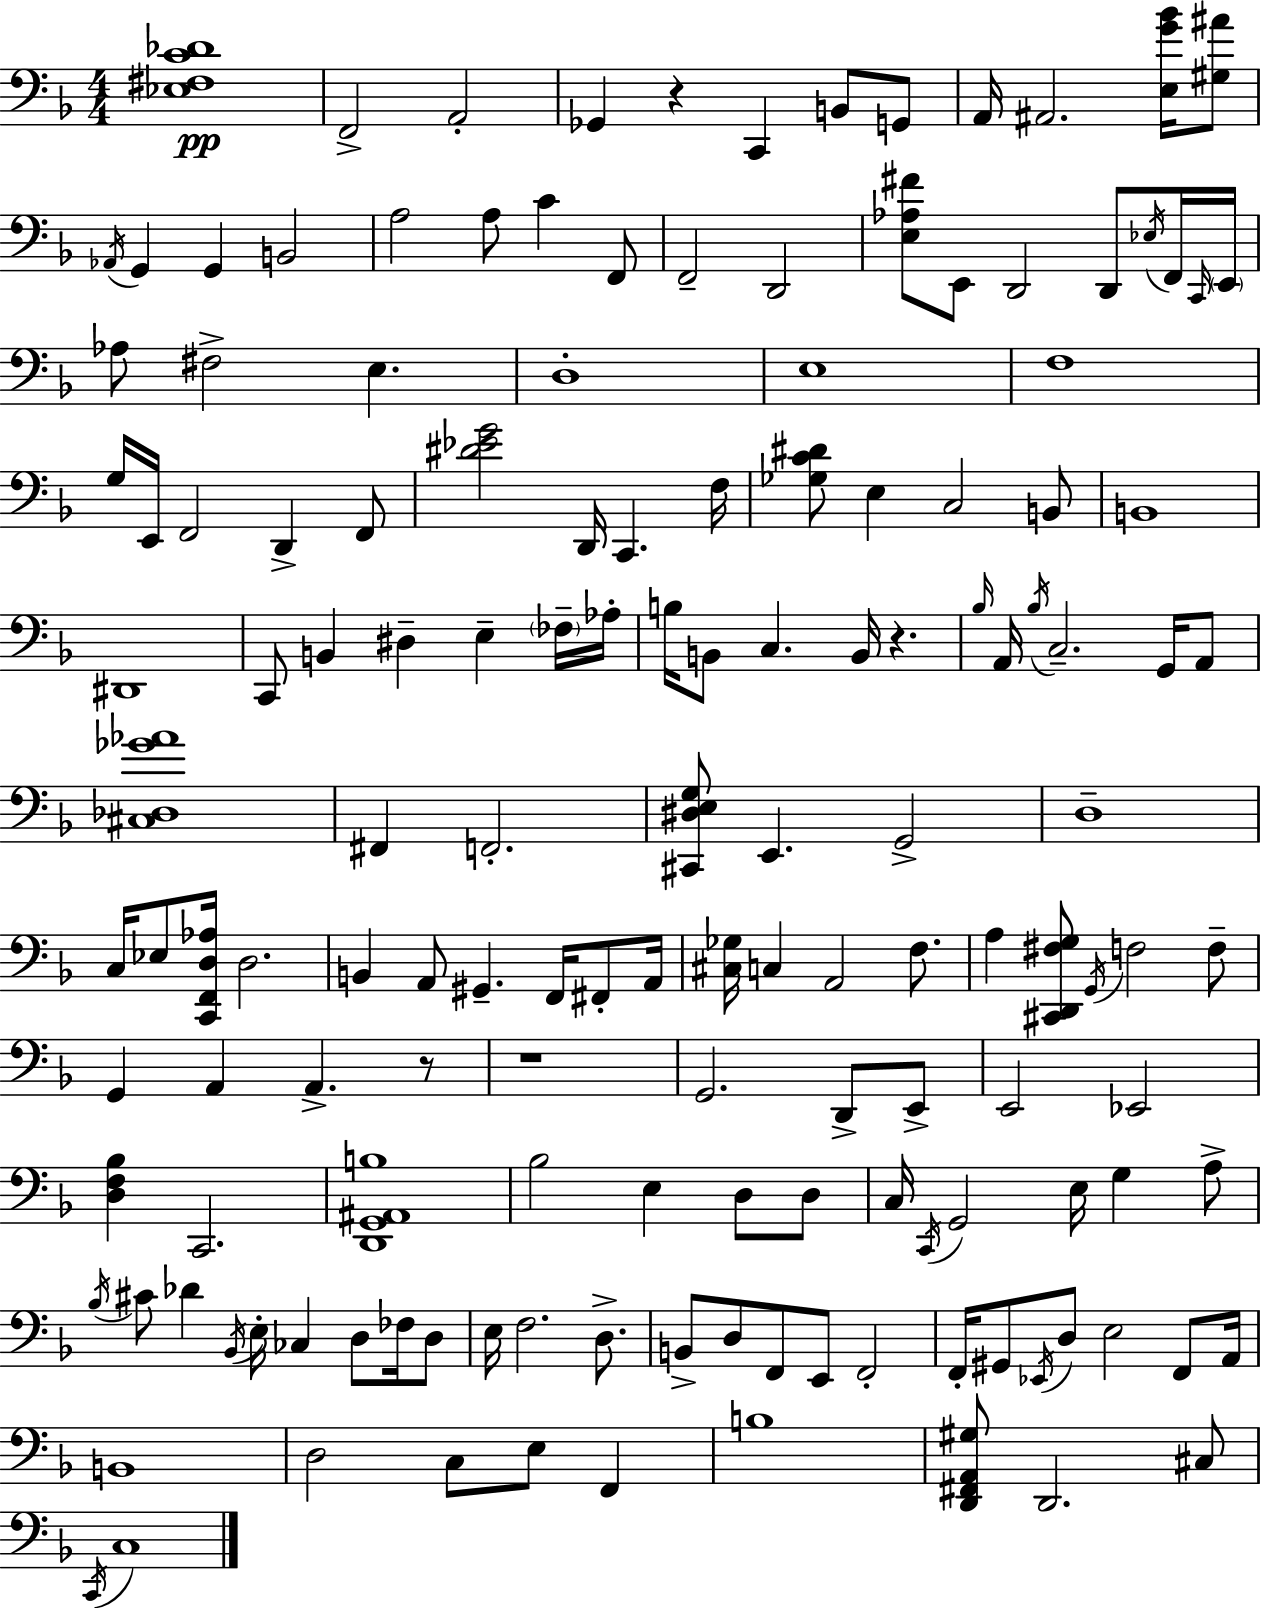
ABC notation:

X:1
T:
M:4/4
L:1/8
K:Dm clef=bass
!pp![_E,^F,C_D]8 | !accent!F,,4 .A,,4 | _G,,2 z2 C,,2 =B,, =G,, | A,,/2 ^A,,6 [E,GB]/2 [^G,^A] |
{/_A,,/2} G,,2 G,,2 =B,,4 | A,4 A, C2 F,, | !tenuto!F,,4 D,,4 | [E,_A,^F] E,, D,,4 D,, {/_E,/2} =F,,/2 {C,,/2} =E,,/2 |
_A, !accent!^F,4 E,3 | .D,8 | E,8 | F,8 |
G,/2 E,,/2 F,,4 !accent!D,,2 F,, | [^D_EG]4 =D,,/2 C,,3 F,/2 | [_G,C^D] E,2 C,4 =B,, | =B,,8 |
^D,,8 | C,, =B,,2 !tenuto!^D,2 !tenuto!E,2 !tenuto!_F,/2 ._A,/2 | =B,/2 =B,, C,3 =B,,/2 z3 | {B,/2} A,,/2 {/B,/2} !tenuto!C,6 G,,/2 A,, |
[^C,_D,_G_A]8 | ^F,,2 .=F,,6 | [^C,,^D,E,G,] E,,3 !accent!G,,4 | !tenuto!D,8 |
C,/2 _E, [C,,F,,D,_A,]/2 D,6 | =B,,2 A,, !tenuto!^G,,3 F,,/2 .^F,, A,,/2 | [^C,_G,]/2 =C,2 A,,4 F,3/2 | A,2 [^C,,D,,^F,G,] {/G,,/2} =F,4 !tenuto!=F, |
G,,2 A,,2 !accent!A,,3 z | z8 | G,,6 !accent!D,, !accent!E,, | E,,4 _E,,4 |
[D,F,B,]2 C,,6 | [D,,G,,^A,,=B,]8 | B,4 E,2 D, D, | C,/2 {/C,,/2} G,,4 E,/2 G,2 !accent!A, |
{/B,/2} ^C _D2 {/B,,/2} .E,/2 _C,2 =D, _F,/2 =D, | E,/2 F,6 !accent!D,3/2 | !accent!=B,, D, F,, E,, .F,,4 | .F,,/2 ^G,, {/_E,,/2} D, =E,4 F,, A,,/2 |
=B,,8 | D,4 C, E, F,,2 | =B,8 | [D,,^F,,A,,^G,] D,,6 ^C, |
{/C,,/2} C,8 |]